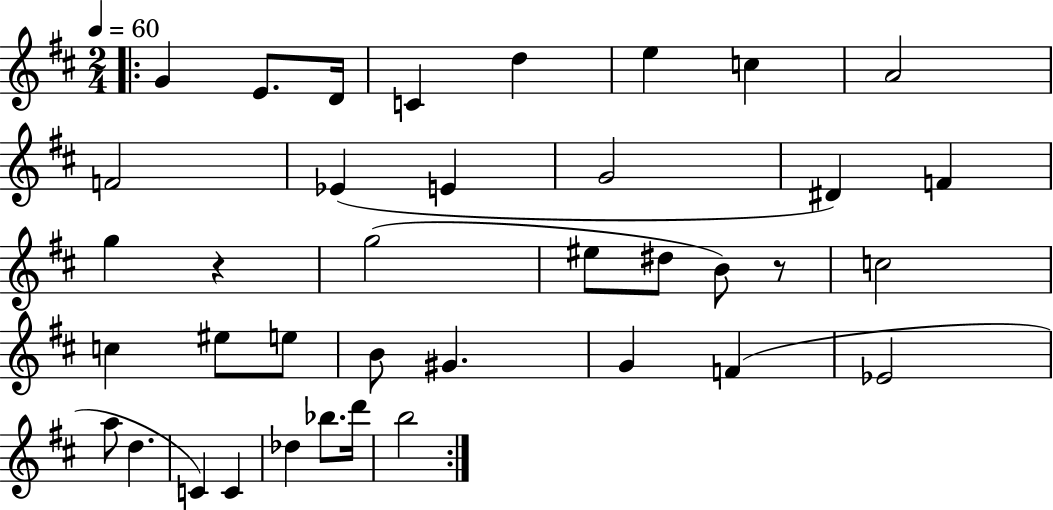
X:1
T:
M:2/4
L:1/8
Q:1/4=60
K:D
|: G2 E3/2 D/2 | =C2 d2 | e2 =c2 | A4 |
=F4 | (_E2 =E2 | G4 | ^D2) =F2 |
g2 z2 | (g4 | ^e ^d B) z | =c4 |
=c2 ^e =e | B ^G3 | G2 (=F2 | _E4 |
a d3 | =C2) =C2 | _d2 _b3/2 =d'/2 | b4 :|